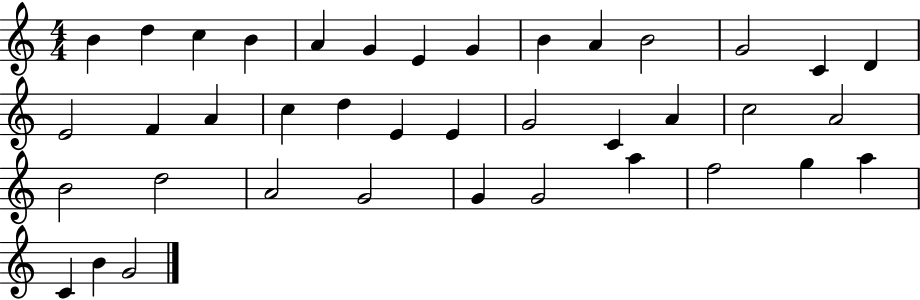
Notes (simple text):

B4/q D5/q C5/q B4/q A4/q G4/q E4/q G4/q B4/q A4/q B4/h G4/h C4/q D4/q E4/h F4/q A4/q C5/q D5/q E4/q E4/q G4/h C4/q A4/q C5/h A4/h B4/h D5/h A4/h G4/h G4/q G4/h A5/q F5/h G5/q A5/q C4/q B4/q G4/h